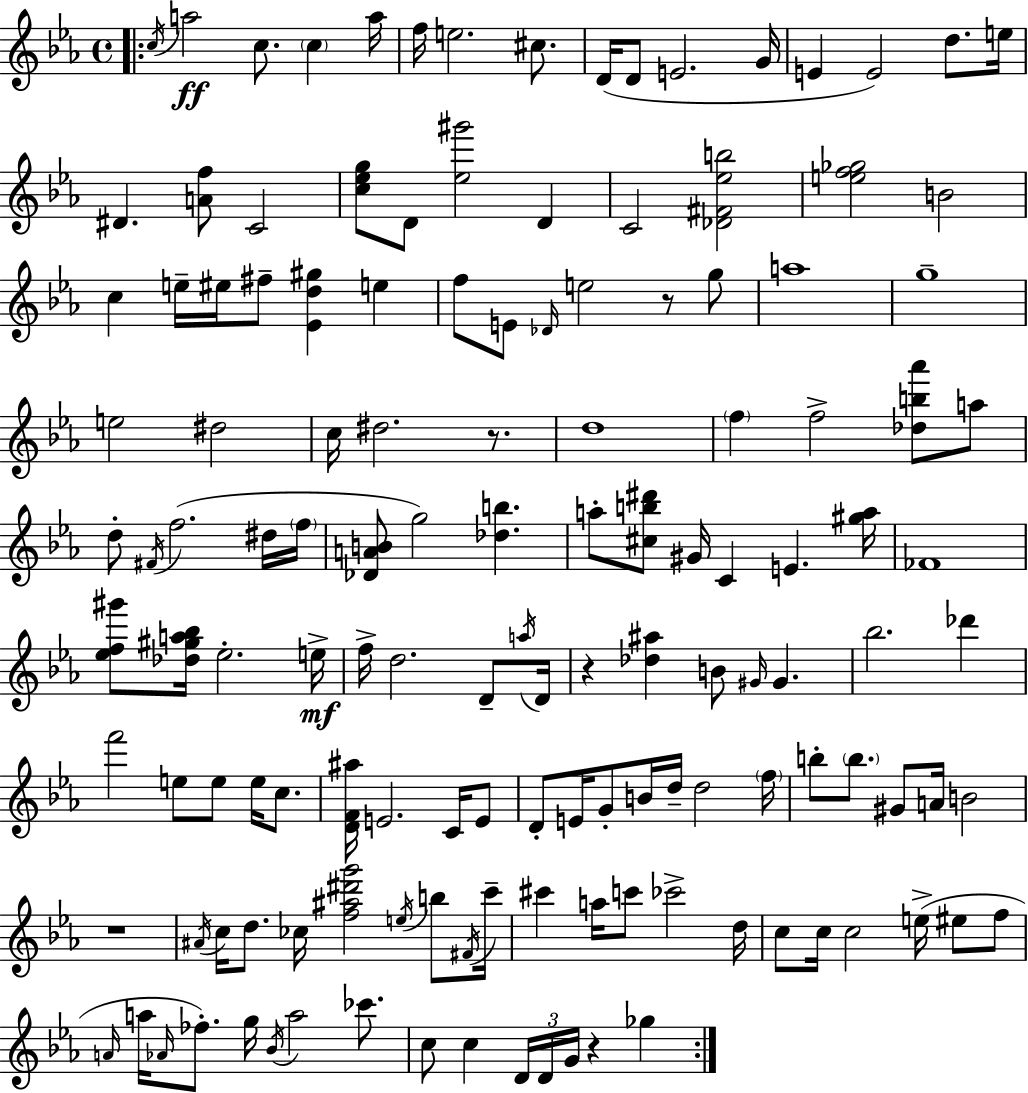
{C5/s} A5/h C5/e. C5/q A5/s F5/s E5/h. C#5/e. D4/s D4/e E4/h. G4/s E4/q E4/h D5/e. E5/s D#4/q. [A4,F5]/e C4/h [C5,Eb5,G5]/e D4/e [Eb5,G#6]/h D4/q C4/h [Db4,F#4,Eb5,B5]/h [E5,F5,Gb5]/h B4/h C5/q E5/s E#5/s F#5/e [Eb4,D5,G#5]/q E5/q F5/e E4/e {Db4/s} E5/h R/e G5/e A5/w G5/w E5/h D#5/h C5/s D#5/h. R/e. D5/w F5/q F5/h [Db5,B5,Ab6]/e A5/e D5/e {F#4/s} F5/h. D#5/s F5/s [Db4,A4,B4]/e G5/h [Db5,B5]/q. A5/e [C#5,B5,D#6]/e G#4/s C4/q E4/q. [G#5,A5]/s Fb4/w [Eb5,F5,G#6]/e [Db5,G#5,A5,Bb5]/s Eb5/h. E5/s F5/s D5/h. D4/e {A5/s} D4/s R/q [Db5,A#5]/q B4/e {G#4/s} G#4/q. Bb5/h. Db6/q F6/h E5/e E5/e E5/s C5/e. [D4,F4,A#5]/s E4/h. C4/s E4/e D4/e E4/s G4/e B4/s D5/s D5/h F5/s B5/e B5/e. G#4/e A4/s B4/h R/w {A#4/s} C5/s D5/e. Cb5/s [F5,A#5,D#6,G6]/h {E5/s} B5/e {F#4/s} C6/s C#6/q A5/s C6/e Cb6/h D5/s C5/e C5/s C5/h E5/s E#5/e F5/e {A4/s} A5/s {Ab4/s} Fb5/e. G5/s {Bb4/s} A5/h Cb6/e. C5/e C5/q 3(D4/s D4/s G4/s) R/q Gb5/q